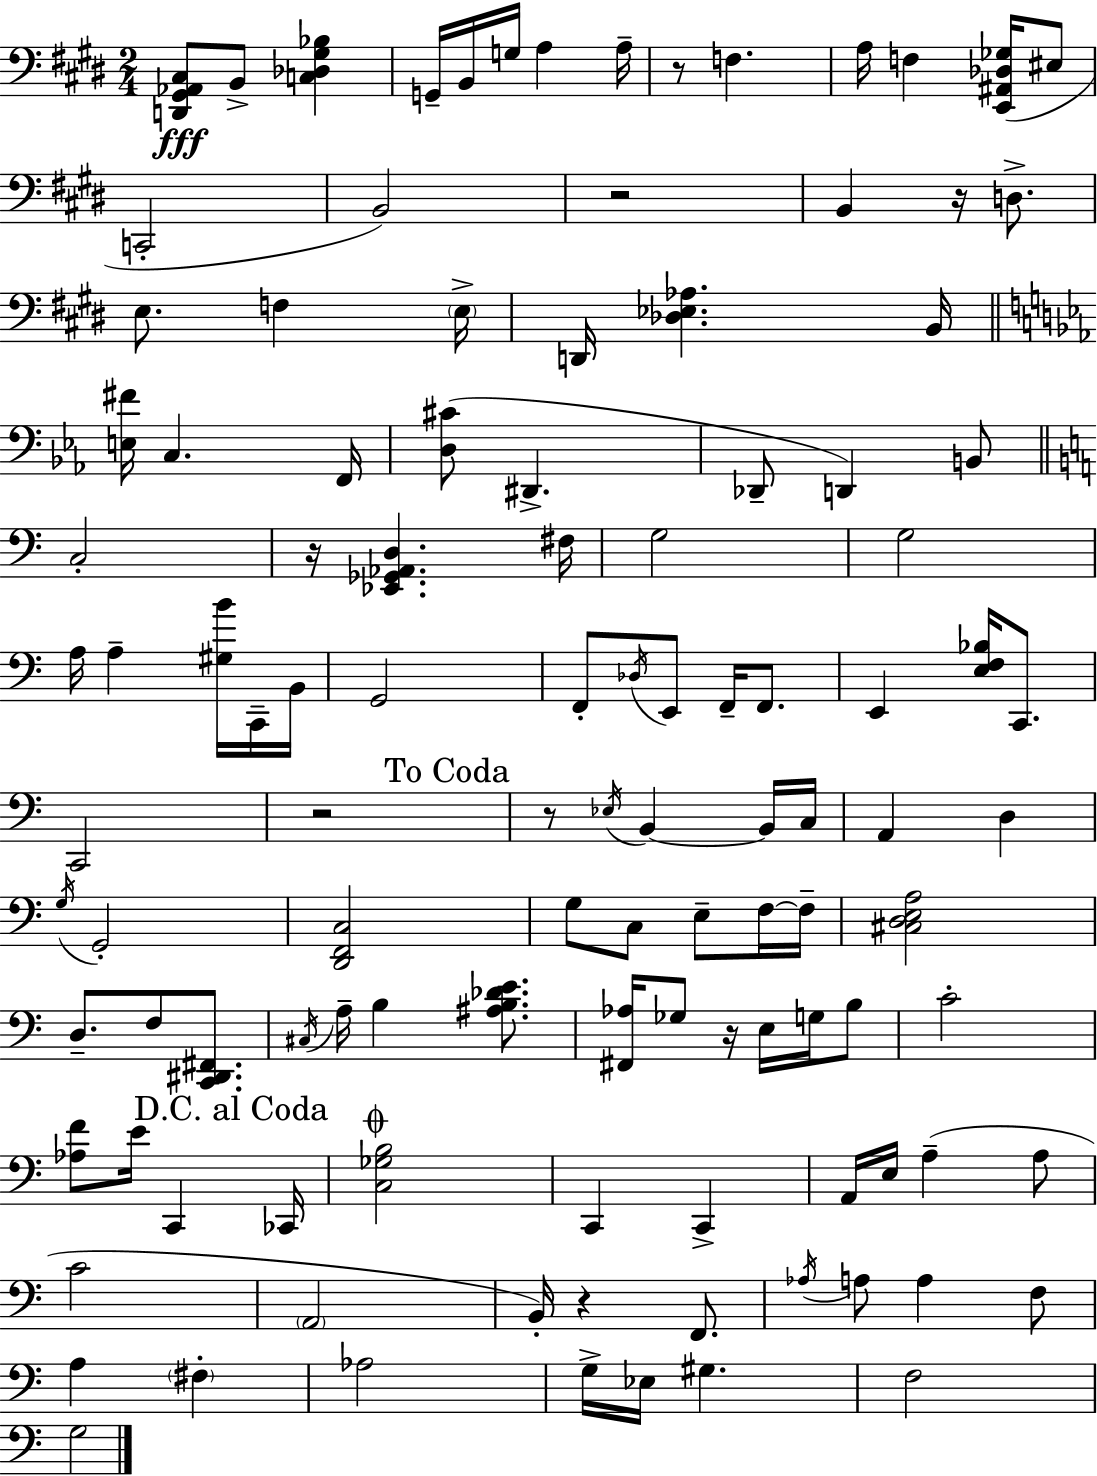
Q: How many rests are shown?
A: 8